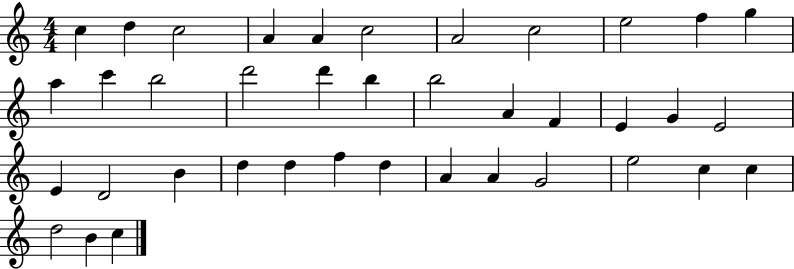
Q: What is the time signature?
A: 4/4